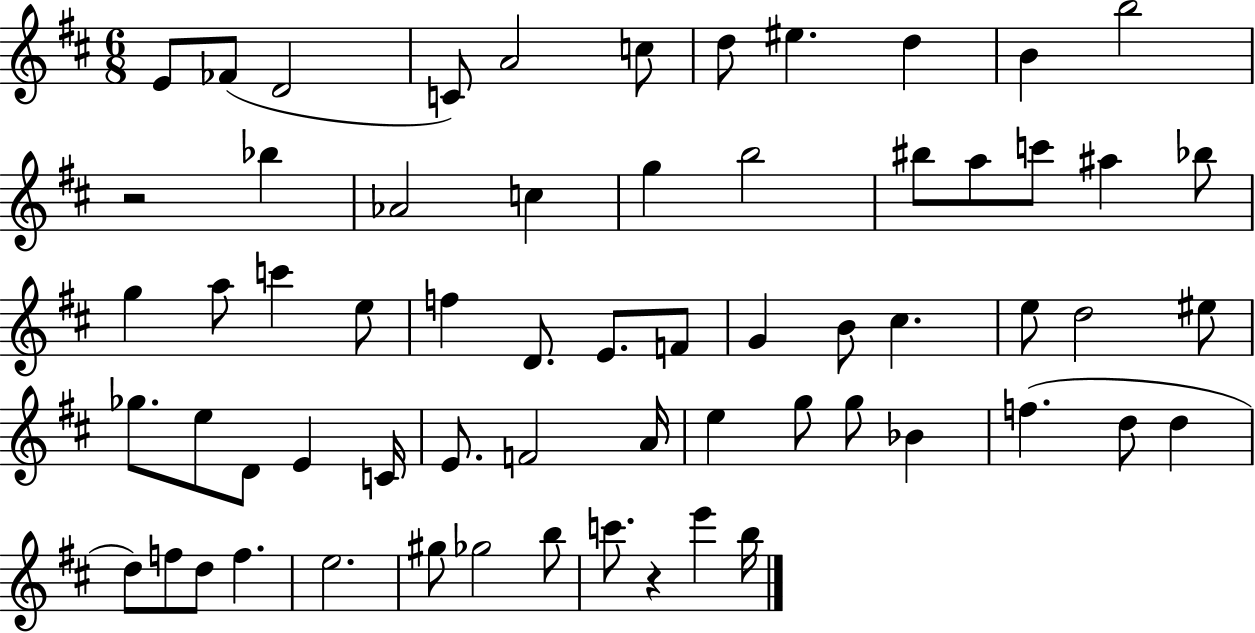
E4/e Fb4/e D4/h C4/e A4/h C5/e D5/e E#5/q. D5/q B4/q B5/h R/h Bb5/q Ab4/h C5/q G5/q B5/h B#5/e A5/e C6/e A#5/q Bb5/e G5/q A5/e C6/q E5/e F5/q D4/e. E4/e. F4/e G4/q B4/e C#5/q. E5/e D5/h E#5/e Gb5/e. E5/e D4/e E4/q C4/s E4/e. F4/h A4/s E5/q G5/e G5/e Bb4/q F5/q. D5/e D5/q D5/e F5/e D5/e F5/q. E5/h. G#5/e Gb5/h B5/e C6/e. R/q E6/q B5/s